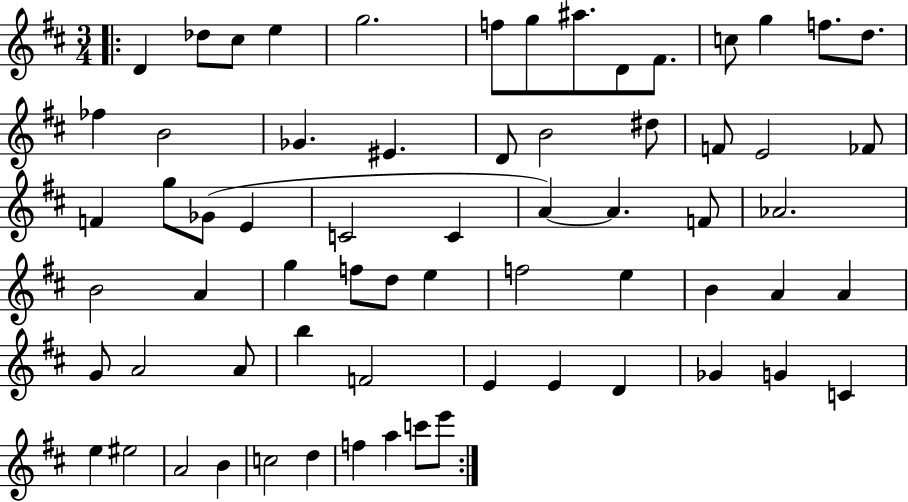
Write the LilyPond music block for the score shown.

{
  \clef treble
  \numericTimeSignature
  \time 3/4
  \key d \major
  \repeat volta 2 { \bar ".|:" d'4 des''8 cis''8 e''4 | g''2. | f''8 g''8 ais''8. d'8 fis'8. | c''8 g''4 f''8. d''8. | \break fes''4 b'2 | ges'4. eis'4. | d'8 b'2 dis''8 | f'8 e'2 fes'8 | \break f'4 g''8 ges'8( e'4 | c'2 c'4 | a'4~) a'4. f'8 | aes'2. | \break b'2 a'4 | g''4 f''8 d''8 e''4 | f''2 e''4 | b'4 a'4 a'4 | \break g'8 a'2 a'8 | b''4 f'2 | e'4 e'4 d'4 | ges'4 g'4 c'4 | \break e''4 eis''2 | a'2 b'4 | c''2 d''4 | f''4 a''4 c'''8 e'''8 | \break }
}